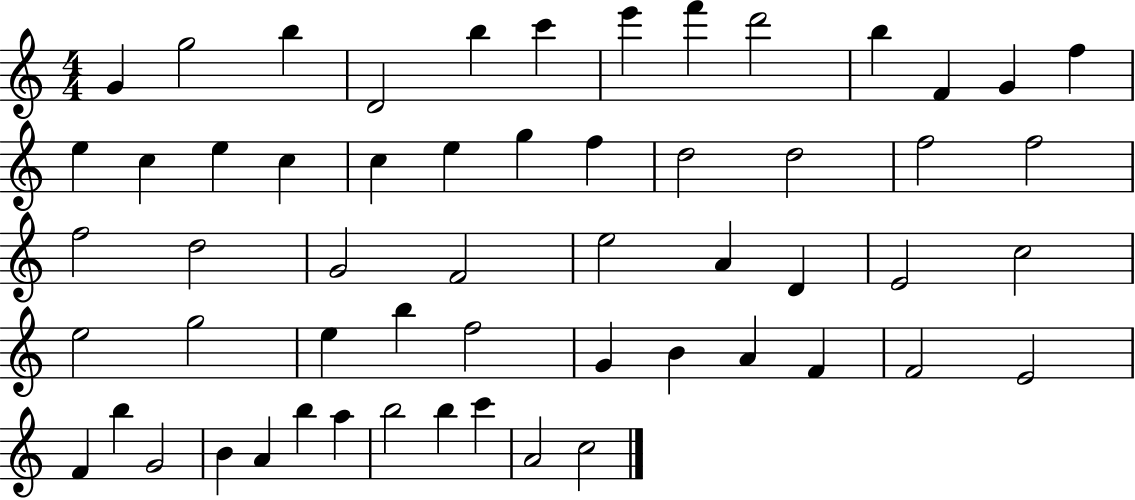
{
  \clef treble
  \numericTimeSignature
  \time 4/4
  \key c \major
  g'4 g''2 b''4 | d'2 b''4 c'''4 | e'''4 f'''4 d'''2 | b''4 f'4 g'4 f''4 | \break e''4 c''4 e''4 c''4 | c''4 e''4 g''4 f''4 | d''2 d''2 | f''2 f''2 | \break f''2 d''2 | g'2 f'2 | e''2 a'4 d'4 | e'2 c''2 | \break e''2 g''2 | e''4 b''4 f''2 | g'4 b'4 a'4 f'4 | f'2 e'2 | \break f'4 b''4 g'2 | b'4 a'4 b''4 a''4 | b''2 b''4 c'''4 | a'2 c''2 | \break \bar "|."
}